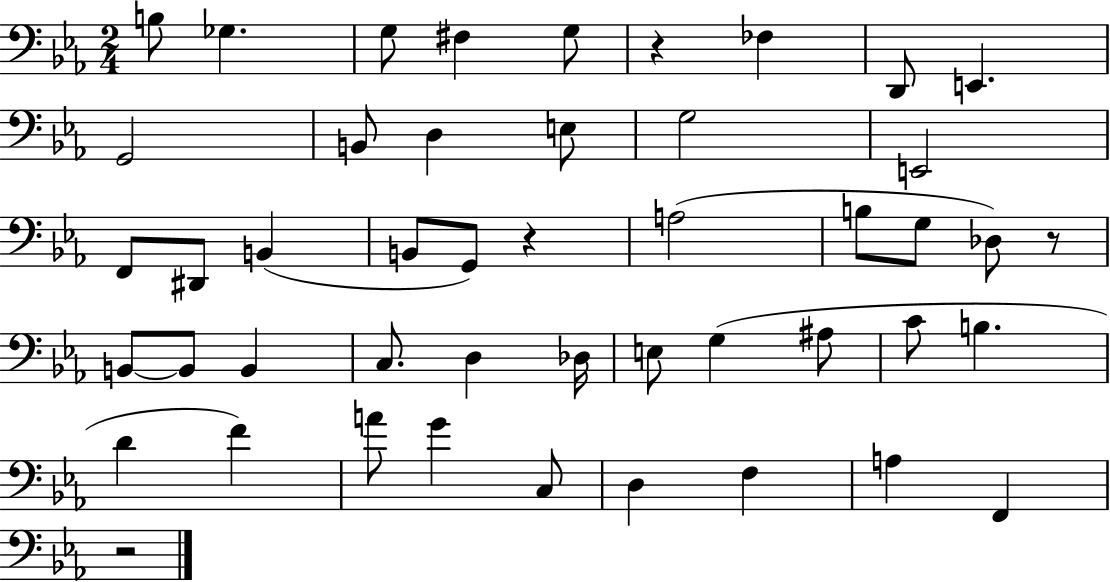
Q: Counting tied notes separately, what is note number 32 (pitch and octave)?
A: A#3